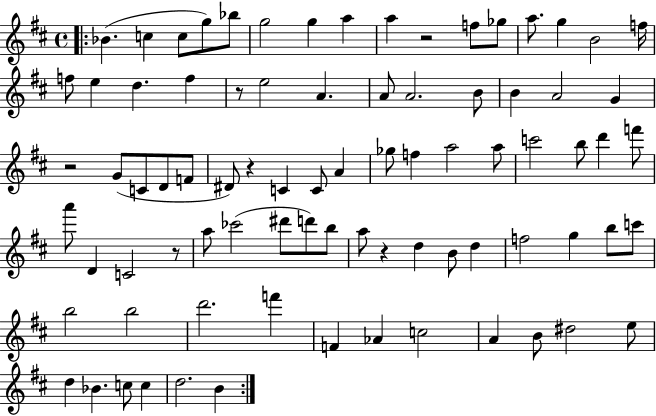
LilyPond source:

{
  \clef treble
  \time 4/4
  \defaultTimeSignature
  \key d \major
  \repeat volta 2 { \bar ".|:" bes'4.( c''4 c''8 g''8) bes''8 | g''2 g''4 a''4 | a''4 r2 f''8 ges''8 | a''8. g''4 b'2 f''16 | \break f''8 e''4 d''4. f''4 | r8 e''2 a'4. | a'8 a'2. b'8 | b'4 a'2 g'4 | \break r2 g'8( c'8 d'8 f'8 | dis'8) r4 c'4 c'8 a'4 | ges''8 f''4 a''2 a''8 | c'''2 b''8 d'''4 f'''8 | \break a'''8 d'4 c'2 r8 | a''8 ces'''2( dis'''8 d'''8) b''8 | a''8 r4 d''4 b'8 d''4 | f''2 g''4 b''8 c'''8 | \break b''2 b''2 | d'''2. f'''4 | f'4 aes'4 c''2 | a'4 b'8 dis''2 e''8 | \break d''4 bes'4. c''8 c''4 | d''2. b'4 | }
}